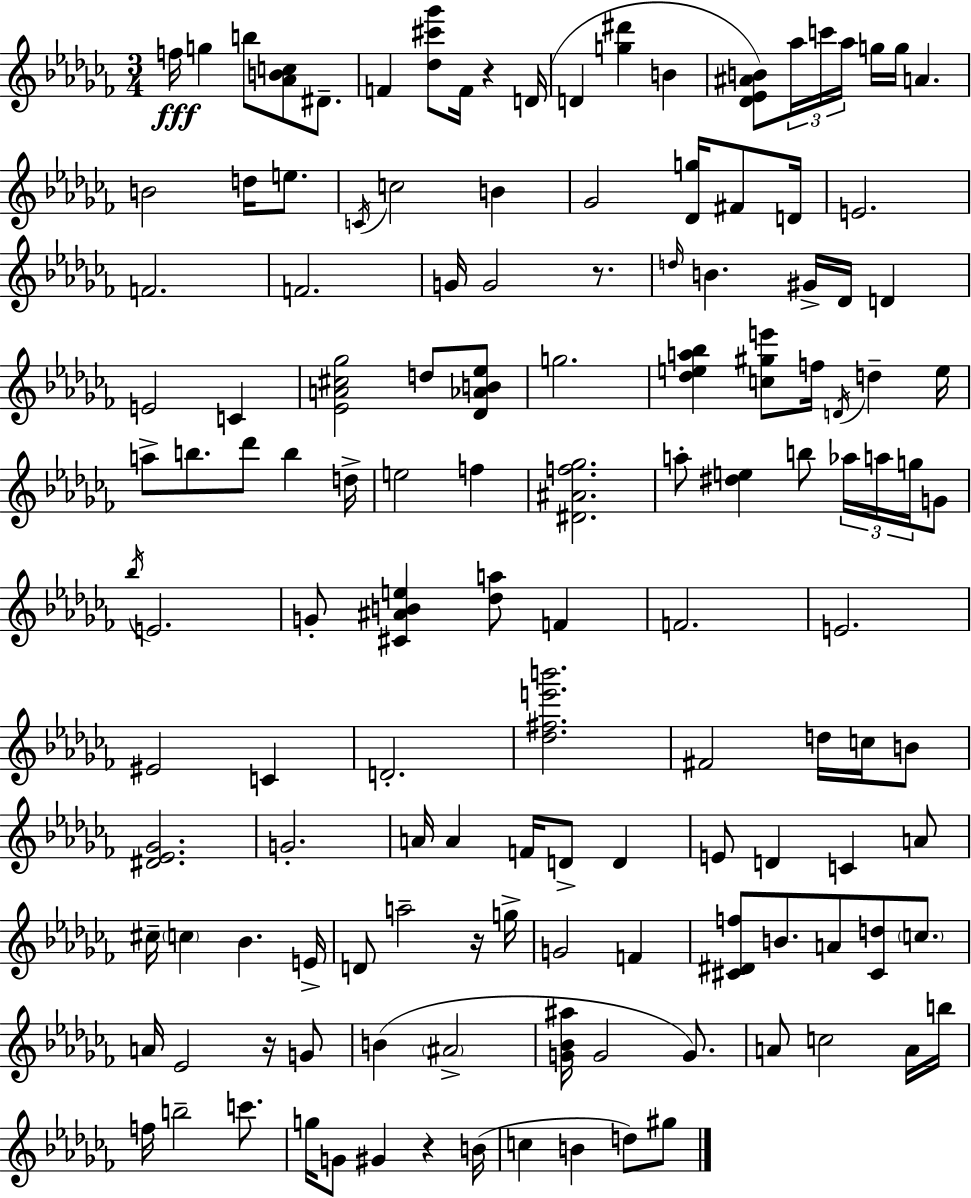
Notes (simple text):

F5/s G5/q B5/e [Ab4,B4,C5]/e D#4/e. F4/q [Db5,C#6,Gb6]/e F4/s R/q D4/s D4/q [G5,D#6]/q B4/q [Db4,Eb4,A#4,B4]/e 3(Ab5/s C6/s Ab5/s) G5/s G5/s A4/q. B4/h D5/s E5/e. {C4/s} C5/h B4/q Gb4/h [Db4,G5]/s F#4/e D4/s E4/h. F4/h. F4/h. G4/s G4/h R/e. {D5/s} B4/q. G#4/s Db4/s D4/q E4/h C4/q [Eb4,A4,C#5,Gb5]/h D5/e [Db4,Ab4,B4,Eb5]/e G5/h. [Db5,E5,A5,Bb5]/q [C5,G#5,E6]/e F5/s {D4/s} D5/q E5/s A5/e B5/e. Db6/e B5/q D5/s E5/h F5/q [D#4,A#4,F5,Gb5]/h. A5/e [D#5,E5]/q B5/e 3(Ab5/s A5/s G5/s) G4/e {Bb5/s} E4/h. G4/e [C#4,A#4,B4,E5]/q [Db5,A5]/e F4/q F4/h. E4/h. E#4/h C4/q D4/h. [Db5,F#5,E6,B6]/h. F#4/h D5/s C5/s B4/e [D#4,Eb4,Gb4]/h. G4/h. A4/s A4/q F4/s D4/e D4/q E4/e D4/q C4/q A4/e C#5/s C5/q Bb4/q. E4/s D4/e A5/h R/s G5/s G4/h F4/q [C#4,D#4,F5]/e B4/e. A4/e [C#4,D5]/e C5/e. A4/s Eb4/h R/s G4/e B4/q A#4/h [G4,Bb4,A#5]/s G4/h G4/e. A4/e C5/h A4/s B5/s F5/s B5/h C6/e. G5/s G4/e G#4/q R/q B4/s C5/q B4/q D5/e G#5/e